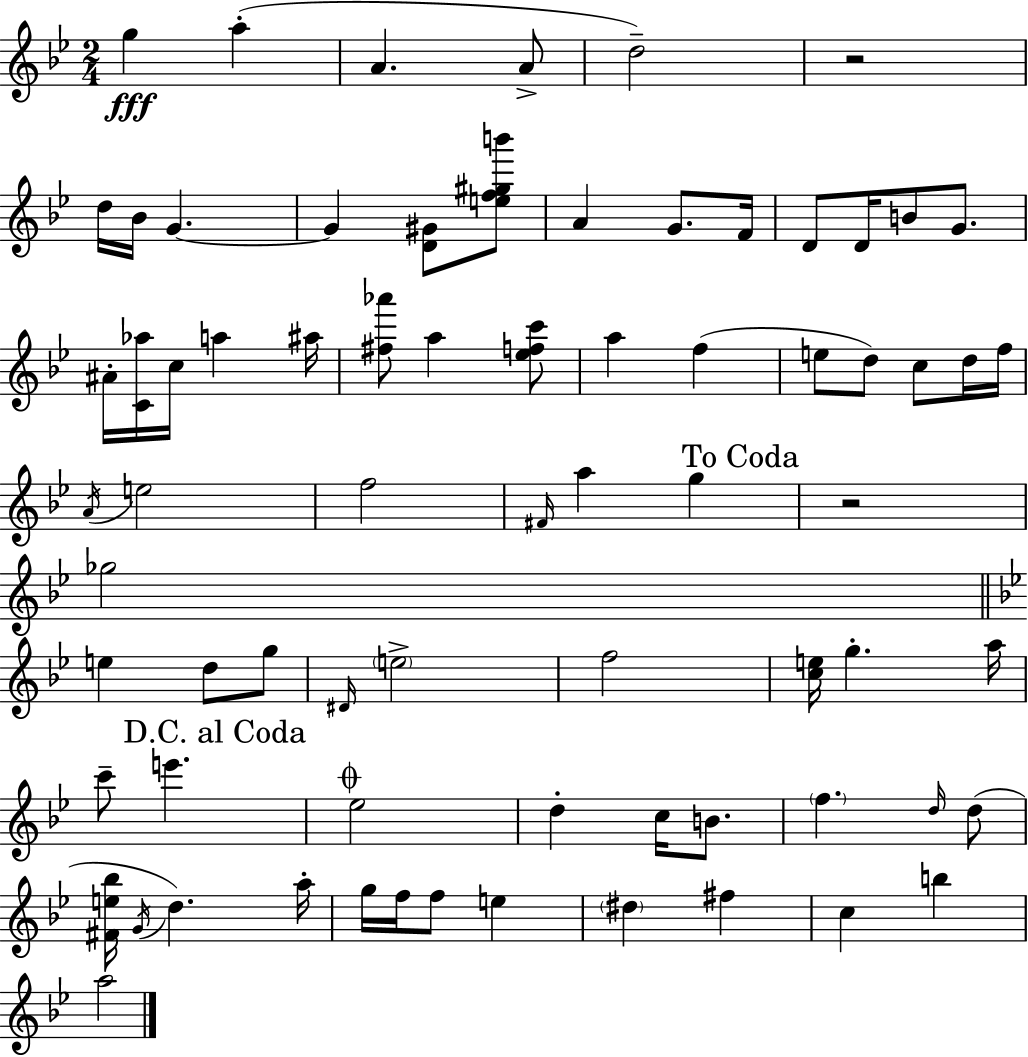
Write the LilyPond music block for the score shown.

{
  \clef treble
  \numericTimeSignature
  \time 2/4
  \key g \minor
  g''4\fff a''4-.( | a'4. a'8-> | d''2--) | r2 | \break d''16 bes'16 g'4.~ | g'4 <d' gis'>8 <e'' f'' gis'' b'''>8 | a'4 g'8. f'16 | d'8 d'16 b'8 g'8. | \break ais'16-. <c' aes''>16 c''16 a''4 ais''16 | <fis'' aes'''>8 a''4 <ees'' f'' c'''>8 | a''4 f''4( | e''8 d''8) c''8 d''16 f''16 | \break \acciaccatura { a'16 } e''2 | f''2 | \grace { fis'16 } a''4 g''4 | \once \override Score.RehearsalMark.break-visibility = #begin-of-line-invisible \once \override Score.RehearsalMark.self-alignment-X = #RIGHT \mark "To Coda" r2 | \break ges''2 | \bar "||" \break \key bes \major e''4 d''8 g''8 | \grace { dis'16 } \parenthesize e''2-> | f''2 | <c'' e''>16 g''4.-. a''16 | \break c'''8-- e'''4. | \once \override Score.RehearsalMark.break-visibility = #begin-of-line-invisible \once \override Score.RehearsalMark.self-alignment-X = #RIGHT \mark "D.C. al Coda" <>^\markup { \musicglyph "scripts.coda" } ees''2 | d''4-. c''16 b'8. | \parenthesize f''4. \grace { d''16 } d''8( | \break <fis' e'' bes''>16 \acciaccatura { g'16 } d''4.) a''16-. | g''16 f''16 f''8 e''4 | \parenthesize dis''4 fis''4 | c''4 b''4 | \break a''2 | \bar "|."
}